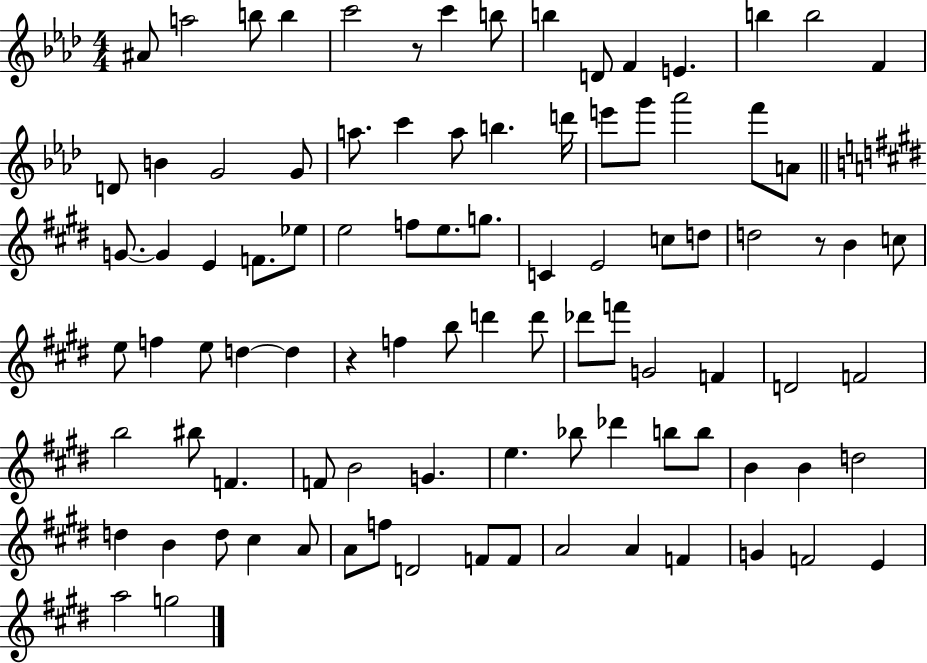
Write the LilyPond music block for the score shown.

{
  \clef treble
  \numericTimeSignature
  \time 4/4
  \key aes \major
  ais'8 a''2 b''8 b''4 | c'''2 r8 c'''4 b''8 | b''4 d'8 f'4 e'4. | b''4 b''2 f'4 | \break d'8 b'4 g'2 g'8 | a''8. c'''4 a''8 b''4. d'''16 | e'''8 g'''8 aes'''2 f'''8 a'8 | \bar "||" \break \key e \major g'8.~ g'4 e'4 f'8. ees''8 | e''2 f''8 e''8. g''8. | c'4 e'2 c''8 d''8 | d''2 r8 b'4 c''8 | \break e''8 f''4 e''8 d''4~ d''4 | r4 f''4 b''8 d'''4 d'''8 | des'''8 f'''8 g'2 f'4 | d'2 f'2 | \break b''2 bis''8 f'4. | f'8 b'2 g'4. | e''4. bes''8 des'''4 b''8 b''8 | b'4 b'4 d''2 | \break d''4 b'4 d''8 cis''4 a'8 | a'8 f''8 d'2 f'8 f'8 | a'2 a'4 f'4 | g'4 f'2 e'4 | \break a''2 g''2 | \bar "|."
}